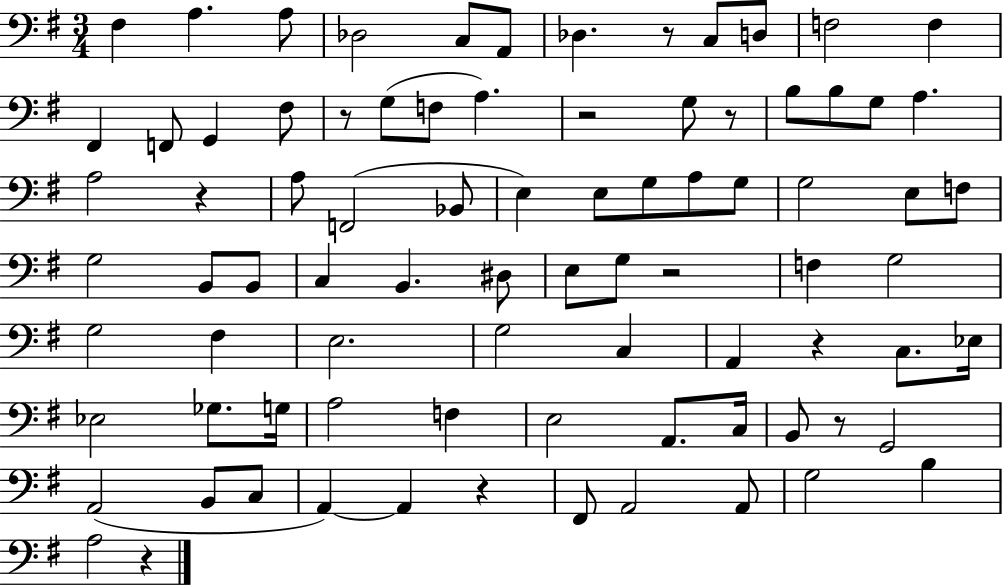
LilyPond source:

{
  \clef bass
  \numericTimeSignature
  \time 3/4
  \key g \major
  fis4 a4. a8 | des2 c8 a,8 | des4. r8 c8 d8 | f2 f4 | \break fis,4 f,8 g,4 fis8 | r8 g8( f8 a4.) | r2 g8 r8 | b8 b8 g8 a4. | \break a2 r4 | a8 f,2( bes,8 | e4) e8 g8 a8 g8 | g2 e8 f8 | \break g2 b,8 b,8 | c4 b,4. dis8 | e8 g8 r2 | f4 g2 | \break g2 fis4 | e2. | g2 c4 | a,4 r4 c8. ees16 | \break ees2 ges8. g16 | a2 f4 | e2 a,8. c16 | b,8 r8 g,2 | \break a,2( b,8 c8 | a,4~) a,4 r4 | fis,8 a,2 a,8 | g2 b4 | \break a2 r4 | \bar "|."
}